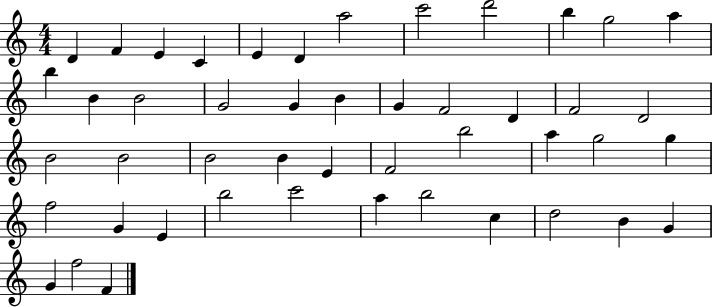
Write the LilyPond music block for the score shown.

{
  \clef treble
  \numericTimeSignature
  \time 4/4
  \key c \major
  d'4 f'4 e'4 c'4 | e'4 d'4 a''2 | c'''2 d'''2 | b''4 g''2 a''4 | \break b''4 b'4 b'2 | g'2 g'4 b'4 | g'4 f'2 d'4 | f'2 d'2 | \break b'2 b'2 | b'2 b'4 e'4 | f'2 b''2 | a''4 g''2 g''4 | \break f''2 g'4 e'4 | b''2 c'''2 | a''4 b''2 c''4 | d''2 b'4 g'4 | \break g'4 f''2 f'4 | \bar "|."
}